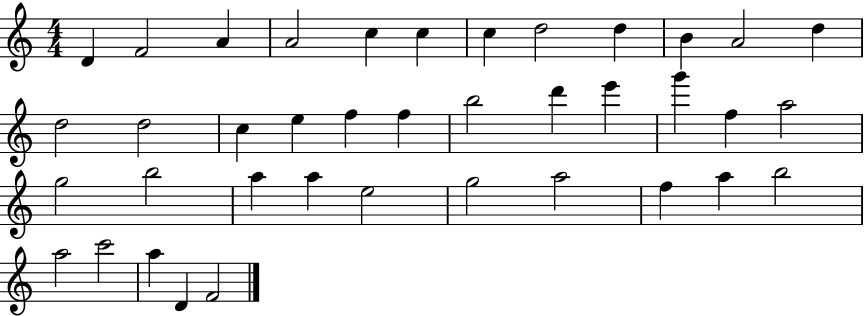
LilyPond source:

{
  \clef treble
  \numericTimeSignature
  \time 4/4
  \key c \major
  d'4 f'2 a'4 | a'2 c''4 c''4 | c''4 d''2 d''4 | b'4 a'2 d''4 | \break d''2 d''2 | c''4 e''4 f''4 f''4 | b''2 d'''4 e'''4 | g'''4 f''4 a''2 | \break g''2 b''2 | a''4 a''4 e''2 | g''2 a''2 | f''4 a''4 b''2 | \break a''2 c'''2 | a''4 d'4 f'2 | \bar "|."
}